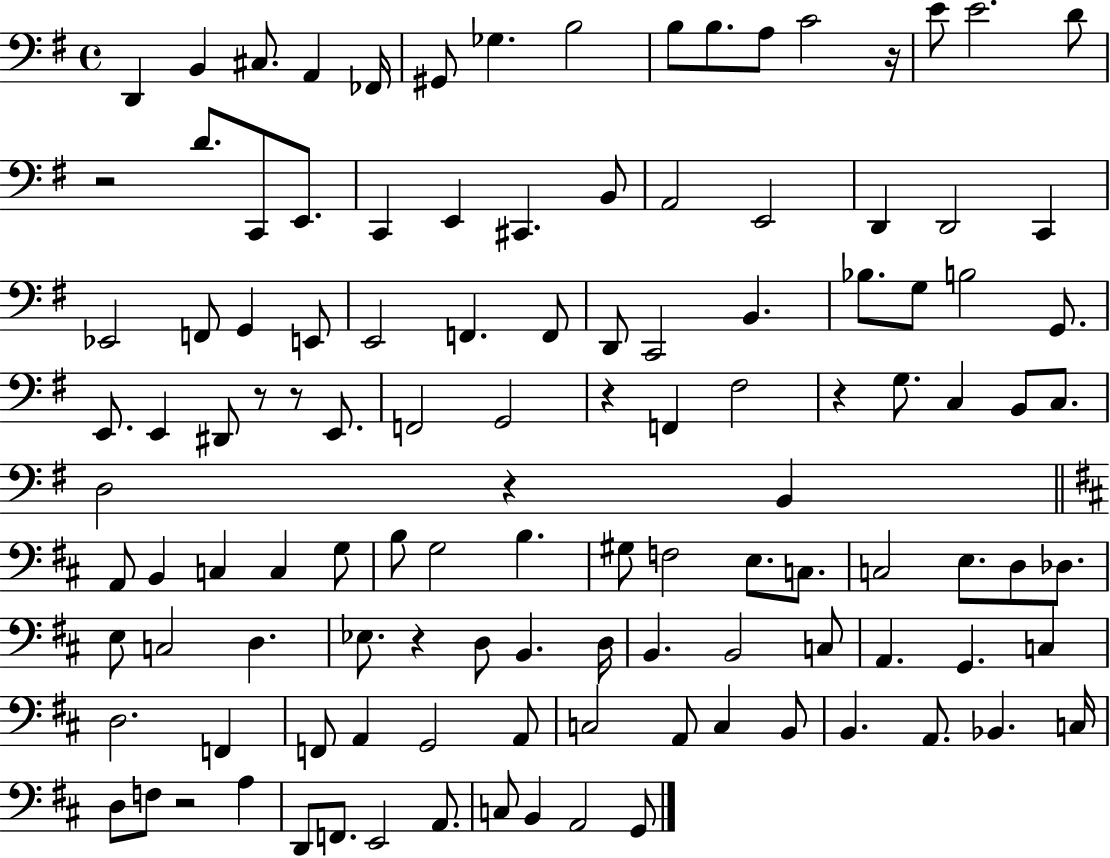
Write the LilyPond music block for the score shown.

{
  \clef bass
  \time 4/4
  \defaultTimeSignature
  \key g \major
  d,4 b,4 cis8. a,4 fes,16 | gis,8 ges4. b2 | b8 b8. a8 c'2 r16 | e'8 e'2. d'8 | \break r2 d'8. c,8 e,8. | c,4 e,4 cis,4. b,8 | a,2 e,2 | d,4 d,2 c,4 | \break ees,2 f,8 g,4 e,8 | e,2 f,4. f,8 | d,8 c,2 b,4. | bes8. g8 b2 g,8. | \break e,8. e,4 dis,8 r8 r8 e,8. | f,2 g,2 | r4 f,4 fis2 | r4 g8. c4 b,8 c8. | \break d2 r4 b,4 | \bar "||" \break \key b \minor a,8 b,4 c4 c4 g8 | b8 g2 b4. | gis8 f2 e8. c8. | c2 e8. d8 des8. | \break e8 c2 d4. | ees8. r4 d8 b,4. d16 | b,4. b,2 c8 | a,4. g,4. c4 | \break d2. f,4 | f,8 a,4 g,2 a,8 | c2 a,8 c4 b,8 | b,4. a,8. bes,4. c16 | \break d8 f8 r2 a4 | d,8 f,8. e,2 a,8. | c8 b,4 a,2 g,8 | \bar "|."
}